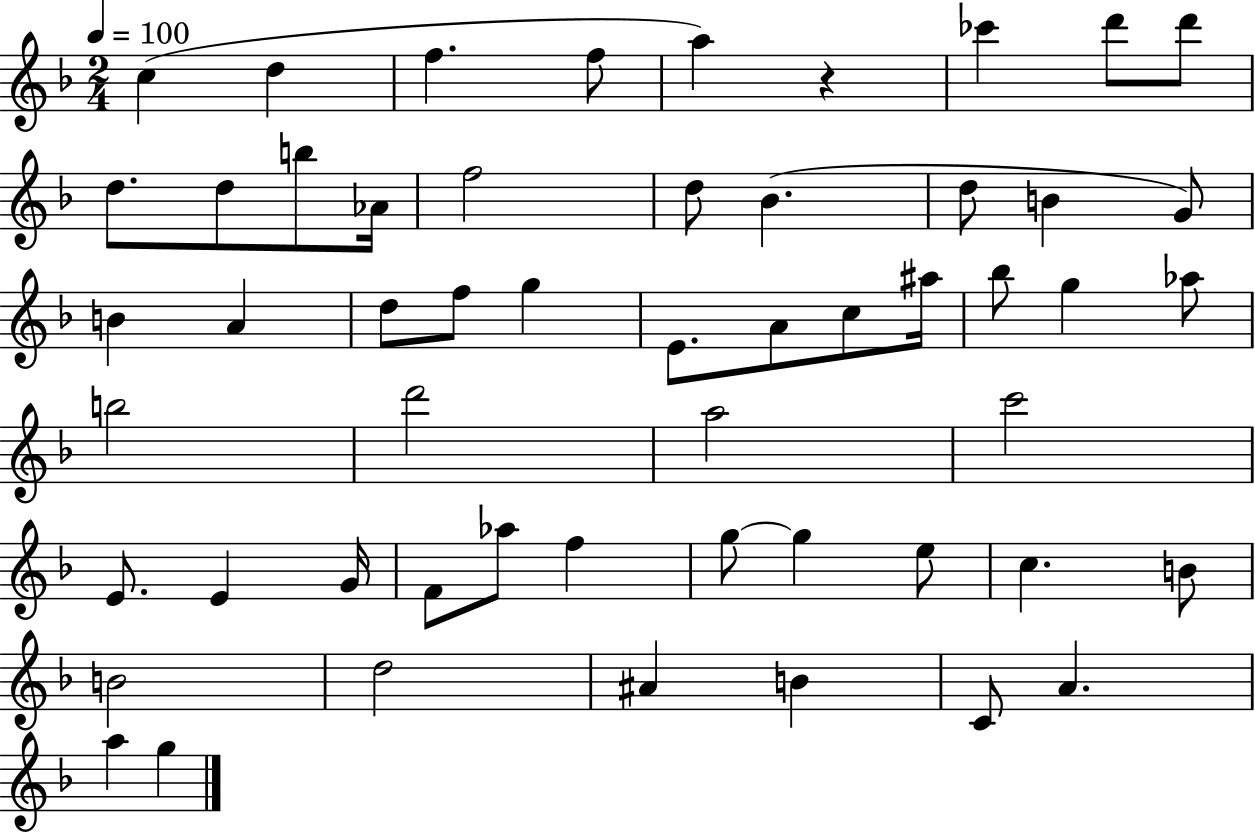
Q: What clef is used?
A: treble